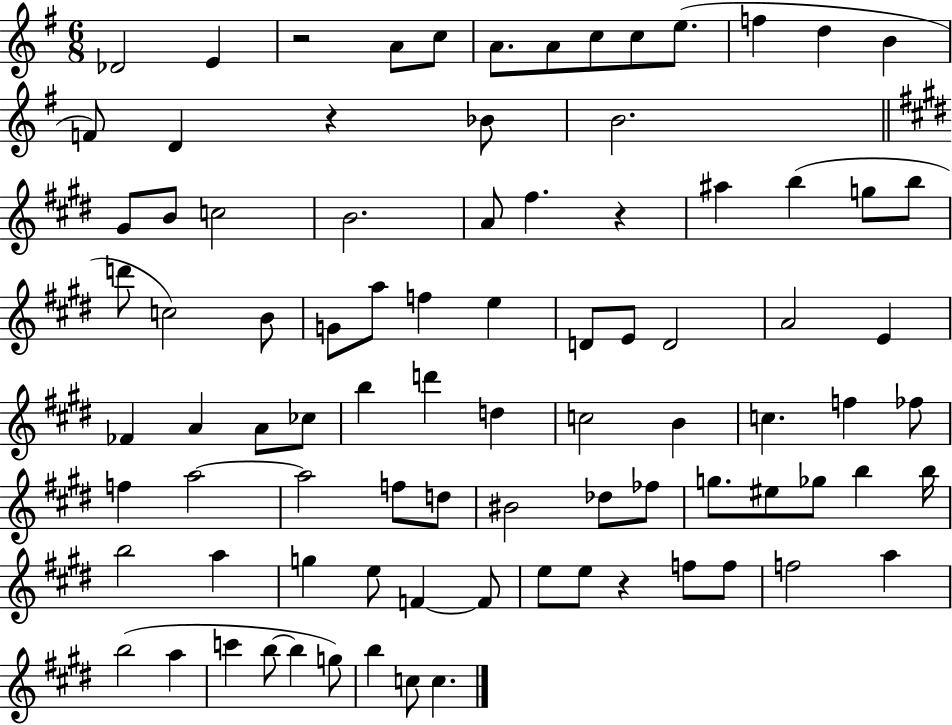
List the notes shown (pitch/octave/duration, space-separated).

Db4/h E4/q R/h A4/e C5/e A4/e. A4/e C5/e C5/e E5/e. F5/q D5/q B4/q F4/e D4/q R/q Bb4/e B4/h. G#4/e B4/e C5/h B4/h. A4/e F#5/q. R/q A#5/q B5/q G5/e B5/e D6/e C5/h B4/e G4/e A5/e F5/q E5/q D4/e E4/e D4/h A4/h E4/q Fb4/q A4/q A4/e Cb5/e B5/q D6/q D5/q C5/h B4/q C5/q. F5/q Fb5/e F5/q A5/h A5/h F5/e D5/e B#4/h Db5/e Fb5/e G5/e. E#5/e Gb5/e B5/q B5/s B5/h A5/q G5/q E5/e F4/q F4/e E5/e E5/e R/q F5/e F5/e F5/h A5/q B5/h A5/q C6/q B5/e B5/q G5/e B5/q C5/e C5/q.